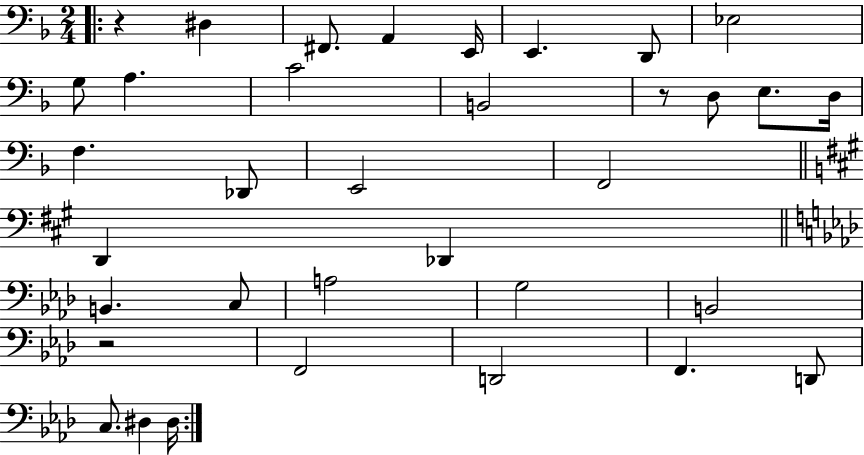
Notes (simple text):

R/q D#3/q F#2/e. A2/q E2/s E2/q. D2/e Eb3/h G3/e A3/q. C4/h B2/h R/e D3/e E3/e. D3/s F3/q. Db2/e E2/h F2/h D2/q Db2/q B2/q. C3/e A3/h G3/h B2/h R/h F2/h D2/h F2/q. D2/e C3/e. D#3/q D#3/s